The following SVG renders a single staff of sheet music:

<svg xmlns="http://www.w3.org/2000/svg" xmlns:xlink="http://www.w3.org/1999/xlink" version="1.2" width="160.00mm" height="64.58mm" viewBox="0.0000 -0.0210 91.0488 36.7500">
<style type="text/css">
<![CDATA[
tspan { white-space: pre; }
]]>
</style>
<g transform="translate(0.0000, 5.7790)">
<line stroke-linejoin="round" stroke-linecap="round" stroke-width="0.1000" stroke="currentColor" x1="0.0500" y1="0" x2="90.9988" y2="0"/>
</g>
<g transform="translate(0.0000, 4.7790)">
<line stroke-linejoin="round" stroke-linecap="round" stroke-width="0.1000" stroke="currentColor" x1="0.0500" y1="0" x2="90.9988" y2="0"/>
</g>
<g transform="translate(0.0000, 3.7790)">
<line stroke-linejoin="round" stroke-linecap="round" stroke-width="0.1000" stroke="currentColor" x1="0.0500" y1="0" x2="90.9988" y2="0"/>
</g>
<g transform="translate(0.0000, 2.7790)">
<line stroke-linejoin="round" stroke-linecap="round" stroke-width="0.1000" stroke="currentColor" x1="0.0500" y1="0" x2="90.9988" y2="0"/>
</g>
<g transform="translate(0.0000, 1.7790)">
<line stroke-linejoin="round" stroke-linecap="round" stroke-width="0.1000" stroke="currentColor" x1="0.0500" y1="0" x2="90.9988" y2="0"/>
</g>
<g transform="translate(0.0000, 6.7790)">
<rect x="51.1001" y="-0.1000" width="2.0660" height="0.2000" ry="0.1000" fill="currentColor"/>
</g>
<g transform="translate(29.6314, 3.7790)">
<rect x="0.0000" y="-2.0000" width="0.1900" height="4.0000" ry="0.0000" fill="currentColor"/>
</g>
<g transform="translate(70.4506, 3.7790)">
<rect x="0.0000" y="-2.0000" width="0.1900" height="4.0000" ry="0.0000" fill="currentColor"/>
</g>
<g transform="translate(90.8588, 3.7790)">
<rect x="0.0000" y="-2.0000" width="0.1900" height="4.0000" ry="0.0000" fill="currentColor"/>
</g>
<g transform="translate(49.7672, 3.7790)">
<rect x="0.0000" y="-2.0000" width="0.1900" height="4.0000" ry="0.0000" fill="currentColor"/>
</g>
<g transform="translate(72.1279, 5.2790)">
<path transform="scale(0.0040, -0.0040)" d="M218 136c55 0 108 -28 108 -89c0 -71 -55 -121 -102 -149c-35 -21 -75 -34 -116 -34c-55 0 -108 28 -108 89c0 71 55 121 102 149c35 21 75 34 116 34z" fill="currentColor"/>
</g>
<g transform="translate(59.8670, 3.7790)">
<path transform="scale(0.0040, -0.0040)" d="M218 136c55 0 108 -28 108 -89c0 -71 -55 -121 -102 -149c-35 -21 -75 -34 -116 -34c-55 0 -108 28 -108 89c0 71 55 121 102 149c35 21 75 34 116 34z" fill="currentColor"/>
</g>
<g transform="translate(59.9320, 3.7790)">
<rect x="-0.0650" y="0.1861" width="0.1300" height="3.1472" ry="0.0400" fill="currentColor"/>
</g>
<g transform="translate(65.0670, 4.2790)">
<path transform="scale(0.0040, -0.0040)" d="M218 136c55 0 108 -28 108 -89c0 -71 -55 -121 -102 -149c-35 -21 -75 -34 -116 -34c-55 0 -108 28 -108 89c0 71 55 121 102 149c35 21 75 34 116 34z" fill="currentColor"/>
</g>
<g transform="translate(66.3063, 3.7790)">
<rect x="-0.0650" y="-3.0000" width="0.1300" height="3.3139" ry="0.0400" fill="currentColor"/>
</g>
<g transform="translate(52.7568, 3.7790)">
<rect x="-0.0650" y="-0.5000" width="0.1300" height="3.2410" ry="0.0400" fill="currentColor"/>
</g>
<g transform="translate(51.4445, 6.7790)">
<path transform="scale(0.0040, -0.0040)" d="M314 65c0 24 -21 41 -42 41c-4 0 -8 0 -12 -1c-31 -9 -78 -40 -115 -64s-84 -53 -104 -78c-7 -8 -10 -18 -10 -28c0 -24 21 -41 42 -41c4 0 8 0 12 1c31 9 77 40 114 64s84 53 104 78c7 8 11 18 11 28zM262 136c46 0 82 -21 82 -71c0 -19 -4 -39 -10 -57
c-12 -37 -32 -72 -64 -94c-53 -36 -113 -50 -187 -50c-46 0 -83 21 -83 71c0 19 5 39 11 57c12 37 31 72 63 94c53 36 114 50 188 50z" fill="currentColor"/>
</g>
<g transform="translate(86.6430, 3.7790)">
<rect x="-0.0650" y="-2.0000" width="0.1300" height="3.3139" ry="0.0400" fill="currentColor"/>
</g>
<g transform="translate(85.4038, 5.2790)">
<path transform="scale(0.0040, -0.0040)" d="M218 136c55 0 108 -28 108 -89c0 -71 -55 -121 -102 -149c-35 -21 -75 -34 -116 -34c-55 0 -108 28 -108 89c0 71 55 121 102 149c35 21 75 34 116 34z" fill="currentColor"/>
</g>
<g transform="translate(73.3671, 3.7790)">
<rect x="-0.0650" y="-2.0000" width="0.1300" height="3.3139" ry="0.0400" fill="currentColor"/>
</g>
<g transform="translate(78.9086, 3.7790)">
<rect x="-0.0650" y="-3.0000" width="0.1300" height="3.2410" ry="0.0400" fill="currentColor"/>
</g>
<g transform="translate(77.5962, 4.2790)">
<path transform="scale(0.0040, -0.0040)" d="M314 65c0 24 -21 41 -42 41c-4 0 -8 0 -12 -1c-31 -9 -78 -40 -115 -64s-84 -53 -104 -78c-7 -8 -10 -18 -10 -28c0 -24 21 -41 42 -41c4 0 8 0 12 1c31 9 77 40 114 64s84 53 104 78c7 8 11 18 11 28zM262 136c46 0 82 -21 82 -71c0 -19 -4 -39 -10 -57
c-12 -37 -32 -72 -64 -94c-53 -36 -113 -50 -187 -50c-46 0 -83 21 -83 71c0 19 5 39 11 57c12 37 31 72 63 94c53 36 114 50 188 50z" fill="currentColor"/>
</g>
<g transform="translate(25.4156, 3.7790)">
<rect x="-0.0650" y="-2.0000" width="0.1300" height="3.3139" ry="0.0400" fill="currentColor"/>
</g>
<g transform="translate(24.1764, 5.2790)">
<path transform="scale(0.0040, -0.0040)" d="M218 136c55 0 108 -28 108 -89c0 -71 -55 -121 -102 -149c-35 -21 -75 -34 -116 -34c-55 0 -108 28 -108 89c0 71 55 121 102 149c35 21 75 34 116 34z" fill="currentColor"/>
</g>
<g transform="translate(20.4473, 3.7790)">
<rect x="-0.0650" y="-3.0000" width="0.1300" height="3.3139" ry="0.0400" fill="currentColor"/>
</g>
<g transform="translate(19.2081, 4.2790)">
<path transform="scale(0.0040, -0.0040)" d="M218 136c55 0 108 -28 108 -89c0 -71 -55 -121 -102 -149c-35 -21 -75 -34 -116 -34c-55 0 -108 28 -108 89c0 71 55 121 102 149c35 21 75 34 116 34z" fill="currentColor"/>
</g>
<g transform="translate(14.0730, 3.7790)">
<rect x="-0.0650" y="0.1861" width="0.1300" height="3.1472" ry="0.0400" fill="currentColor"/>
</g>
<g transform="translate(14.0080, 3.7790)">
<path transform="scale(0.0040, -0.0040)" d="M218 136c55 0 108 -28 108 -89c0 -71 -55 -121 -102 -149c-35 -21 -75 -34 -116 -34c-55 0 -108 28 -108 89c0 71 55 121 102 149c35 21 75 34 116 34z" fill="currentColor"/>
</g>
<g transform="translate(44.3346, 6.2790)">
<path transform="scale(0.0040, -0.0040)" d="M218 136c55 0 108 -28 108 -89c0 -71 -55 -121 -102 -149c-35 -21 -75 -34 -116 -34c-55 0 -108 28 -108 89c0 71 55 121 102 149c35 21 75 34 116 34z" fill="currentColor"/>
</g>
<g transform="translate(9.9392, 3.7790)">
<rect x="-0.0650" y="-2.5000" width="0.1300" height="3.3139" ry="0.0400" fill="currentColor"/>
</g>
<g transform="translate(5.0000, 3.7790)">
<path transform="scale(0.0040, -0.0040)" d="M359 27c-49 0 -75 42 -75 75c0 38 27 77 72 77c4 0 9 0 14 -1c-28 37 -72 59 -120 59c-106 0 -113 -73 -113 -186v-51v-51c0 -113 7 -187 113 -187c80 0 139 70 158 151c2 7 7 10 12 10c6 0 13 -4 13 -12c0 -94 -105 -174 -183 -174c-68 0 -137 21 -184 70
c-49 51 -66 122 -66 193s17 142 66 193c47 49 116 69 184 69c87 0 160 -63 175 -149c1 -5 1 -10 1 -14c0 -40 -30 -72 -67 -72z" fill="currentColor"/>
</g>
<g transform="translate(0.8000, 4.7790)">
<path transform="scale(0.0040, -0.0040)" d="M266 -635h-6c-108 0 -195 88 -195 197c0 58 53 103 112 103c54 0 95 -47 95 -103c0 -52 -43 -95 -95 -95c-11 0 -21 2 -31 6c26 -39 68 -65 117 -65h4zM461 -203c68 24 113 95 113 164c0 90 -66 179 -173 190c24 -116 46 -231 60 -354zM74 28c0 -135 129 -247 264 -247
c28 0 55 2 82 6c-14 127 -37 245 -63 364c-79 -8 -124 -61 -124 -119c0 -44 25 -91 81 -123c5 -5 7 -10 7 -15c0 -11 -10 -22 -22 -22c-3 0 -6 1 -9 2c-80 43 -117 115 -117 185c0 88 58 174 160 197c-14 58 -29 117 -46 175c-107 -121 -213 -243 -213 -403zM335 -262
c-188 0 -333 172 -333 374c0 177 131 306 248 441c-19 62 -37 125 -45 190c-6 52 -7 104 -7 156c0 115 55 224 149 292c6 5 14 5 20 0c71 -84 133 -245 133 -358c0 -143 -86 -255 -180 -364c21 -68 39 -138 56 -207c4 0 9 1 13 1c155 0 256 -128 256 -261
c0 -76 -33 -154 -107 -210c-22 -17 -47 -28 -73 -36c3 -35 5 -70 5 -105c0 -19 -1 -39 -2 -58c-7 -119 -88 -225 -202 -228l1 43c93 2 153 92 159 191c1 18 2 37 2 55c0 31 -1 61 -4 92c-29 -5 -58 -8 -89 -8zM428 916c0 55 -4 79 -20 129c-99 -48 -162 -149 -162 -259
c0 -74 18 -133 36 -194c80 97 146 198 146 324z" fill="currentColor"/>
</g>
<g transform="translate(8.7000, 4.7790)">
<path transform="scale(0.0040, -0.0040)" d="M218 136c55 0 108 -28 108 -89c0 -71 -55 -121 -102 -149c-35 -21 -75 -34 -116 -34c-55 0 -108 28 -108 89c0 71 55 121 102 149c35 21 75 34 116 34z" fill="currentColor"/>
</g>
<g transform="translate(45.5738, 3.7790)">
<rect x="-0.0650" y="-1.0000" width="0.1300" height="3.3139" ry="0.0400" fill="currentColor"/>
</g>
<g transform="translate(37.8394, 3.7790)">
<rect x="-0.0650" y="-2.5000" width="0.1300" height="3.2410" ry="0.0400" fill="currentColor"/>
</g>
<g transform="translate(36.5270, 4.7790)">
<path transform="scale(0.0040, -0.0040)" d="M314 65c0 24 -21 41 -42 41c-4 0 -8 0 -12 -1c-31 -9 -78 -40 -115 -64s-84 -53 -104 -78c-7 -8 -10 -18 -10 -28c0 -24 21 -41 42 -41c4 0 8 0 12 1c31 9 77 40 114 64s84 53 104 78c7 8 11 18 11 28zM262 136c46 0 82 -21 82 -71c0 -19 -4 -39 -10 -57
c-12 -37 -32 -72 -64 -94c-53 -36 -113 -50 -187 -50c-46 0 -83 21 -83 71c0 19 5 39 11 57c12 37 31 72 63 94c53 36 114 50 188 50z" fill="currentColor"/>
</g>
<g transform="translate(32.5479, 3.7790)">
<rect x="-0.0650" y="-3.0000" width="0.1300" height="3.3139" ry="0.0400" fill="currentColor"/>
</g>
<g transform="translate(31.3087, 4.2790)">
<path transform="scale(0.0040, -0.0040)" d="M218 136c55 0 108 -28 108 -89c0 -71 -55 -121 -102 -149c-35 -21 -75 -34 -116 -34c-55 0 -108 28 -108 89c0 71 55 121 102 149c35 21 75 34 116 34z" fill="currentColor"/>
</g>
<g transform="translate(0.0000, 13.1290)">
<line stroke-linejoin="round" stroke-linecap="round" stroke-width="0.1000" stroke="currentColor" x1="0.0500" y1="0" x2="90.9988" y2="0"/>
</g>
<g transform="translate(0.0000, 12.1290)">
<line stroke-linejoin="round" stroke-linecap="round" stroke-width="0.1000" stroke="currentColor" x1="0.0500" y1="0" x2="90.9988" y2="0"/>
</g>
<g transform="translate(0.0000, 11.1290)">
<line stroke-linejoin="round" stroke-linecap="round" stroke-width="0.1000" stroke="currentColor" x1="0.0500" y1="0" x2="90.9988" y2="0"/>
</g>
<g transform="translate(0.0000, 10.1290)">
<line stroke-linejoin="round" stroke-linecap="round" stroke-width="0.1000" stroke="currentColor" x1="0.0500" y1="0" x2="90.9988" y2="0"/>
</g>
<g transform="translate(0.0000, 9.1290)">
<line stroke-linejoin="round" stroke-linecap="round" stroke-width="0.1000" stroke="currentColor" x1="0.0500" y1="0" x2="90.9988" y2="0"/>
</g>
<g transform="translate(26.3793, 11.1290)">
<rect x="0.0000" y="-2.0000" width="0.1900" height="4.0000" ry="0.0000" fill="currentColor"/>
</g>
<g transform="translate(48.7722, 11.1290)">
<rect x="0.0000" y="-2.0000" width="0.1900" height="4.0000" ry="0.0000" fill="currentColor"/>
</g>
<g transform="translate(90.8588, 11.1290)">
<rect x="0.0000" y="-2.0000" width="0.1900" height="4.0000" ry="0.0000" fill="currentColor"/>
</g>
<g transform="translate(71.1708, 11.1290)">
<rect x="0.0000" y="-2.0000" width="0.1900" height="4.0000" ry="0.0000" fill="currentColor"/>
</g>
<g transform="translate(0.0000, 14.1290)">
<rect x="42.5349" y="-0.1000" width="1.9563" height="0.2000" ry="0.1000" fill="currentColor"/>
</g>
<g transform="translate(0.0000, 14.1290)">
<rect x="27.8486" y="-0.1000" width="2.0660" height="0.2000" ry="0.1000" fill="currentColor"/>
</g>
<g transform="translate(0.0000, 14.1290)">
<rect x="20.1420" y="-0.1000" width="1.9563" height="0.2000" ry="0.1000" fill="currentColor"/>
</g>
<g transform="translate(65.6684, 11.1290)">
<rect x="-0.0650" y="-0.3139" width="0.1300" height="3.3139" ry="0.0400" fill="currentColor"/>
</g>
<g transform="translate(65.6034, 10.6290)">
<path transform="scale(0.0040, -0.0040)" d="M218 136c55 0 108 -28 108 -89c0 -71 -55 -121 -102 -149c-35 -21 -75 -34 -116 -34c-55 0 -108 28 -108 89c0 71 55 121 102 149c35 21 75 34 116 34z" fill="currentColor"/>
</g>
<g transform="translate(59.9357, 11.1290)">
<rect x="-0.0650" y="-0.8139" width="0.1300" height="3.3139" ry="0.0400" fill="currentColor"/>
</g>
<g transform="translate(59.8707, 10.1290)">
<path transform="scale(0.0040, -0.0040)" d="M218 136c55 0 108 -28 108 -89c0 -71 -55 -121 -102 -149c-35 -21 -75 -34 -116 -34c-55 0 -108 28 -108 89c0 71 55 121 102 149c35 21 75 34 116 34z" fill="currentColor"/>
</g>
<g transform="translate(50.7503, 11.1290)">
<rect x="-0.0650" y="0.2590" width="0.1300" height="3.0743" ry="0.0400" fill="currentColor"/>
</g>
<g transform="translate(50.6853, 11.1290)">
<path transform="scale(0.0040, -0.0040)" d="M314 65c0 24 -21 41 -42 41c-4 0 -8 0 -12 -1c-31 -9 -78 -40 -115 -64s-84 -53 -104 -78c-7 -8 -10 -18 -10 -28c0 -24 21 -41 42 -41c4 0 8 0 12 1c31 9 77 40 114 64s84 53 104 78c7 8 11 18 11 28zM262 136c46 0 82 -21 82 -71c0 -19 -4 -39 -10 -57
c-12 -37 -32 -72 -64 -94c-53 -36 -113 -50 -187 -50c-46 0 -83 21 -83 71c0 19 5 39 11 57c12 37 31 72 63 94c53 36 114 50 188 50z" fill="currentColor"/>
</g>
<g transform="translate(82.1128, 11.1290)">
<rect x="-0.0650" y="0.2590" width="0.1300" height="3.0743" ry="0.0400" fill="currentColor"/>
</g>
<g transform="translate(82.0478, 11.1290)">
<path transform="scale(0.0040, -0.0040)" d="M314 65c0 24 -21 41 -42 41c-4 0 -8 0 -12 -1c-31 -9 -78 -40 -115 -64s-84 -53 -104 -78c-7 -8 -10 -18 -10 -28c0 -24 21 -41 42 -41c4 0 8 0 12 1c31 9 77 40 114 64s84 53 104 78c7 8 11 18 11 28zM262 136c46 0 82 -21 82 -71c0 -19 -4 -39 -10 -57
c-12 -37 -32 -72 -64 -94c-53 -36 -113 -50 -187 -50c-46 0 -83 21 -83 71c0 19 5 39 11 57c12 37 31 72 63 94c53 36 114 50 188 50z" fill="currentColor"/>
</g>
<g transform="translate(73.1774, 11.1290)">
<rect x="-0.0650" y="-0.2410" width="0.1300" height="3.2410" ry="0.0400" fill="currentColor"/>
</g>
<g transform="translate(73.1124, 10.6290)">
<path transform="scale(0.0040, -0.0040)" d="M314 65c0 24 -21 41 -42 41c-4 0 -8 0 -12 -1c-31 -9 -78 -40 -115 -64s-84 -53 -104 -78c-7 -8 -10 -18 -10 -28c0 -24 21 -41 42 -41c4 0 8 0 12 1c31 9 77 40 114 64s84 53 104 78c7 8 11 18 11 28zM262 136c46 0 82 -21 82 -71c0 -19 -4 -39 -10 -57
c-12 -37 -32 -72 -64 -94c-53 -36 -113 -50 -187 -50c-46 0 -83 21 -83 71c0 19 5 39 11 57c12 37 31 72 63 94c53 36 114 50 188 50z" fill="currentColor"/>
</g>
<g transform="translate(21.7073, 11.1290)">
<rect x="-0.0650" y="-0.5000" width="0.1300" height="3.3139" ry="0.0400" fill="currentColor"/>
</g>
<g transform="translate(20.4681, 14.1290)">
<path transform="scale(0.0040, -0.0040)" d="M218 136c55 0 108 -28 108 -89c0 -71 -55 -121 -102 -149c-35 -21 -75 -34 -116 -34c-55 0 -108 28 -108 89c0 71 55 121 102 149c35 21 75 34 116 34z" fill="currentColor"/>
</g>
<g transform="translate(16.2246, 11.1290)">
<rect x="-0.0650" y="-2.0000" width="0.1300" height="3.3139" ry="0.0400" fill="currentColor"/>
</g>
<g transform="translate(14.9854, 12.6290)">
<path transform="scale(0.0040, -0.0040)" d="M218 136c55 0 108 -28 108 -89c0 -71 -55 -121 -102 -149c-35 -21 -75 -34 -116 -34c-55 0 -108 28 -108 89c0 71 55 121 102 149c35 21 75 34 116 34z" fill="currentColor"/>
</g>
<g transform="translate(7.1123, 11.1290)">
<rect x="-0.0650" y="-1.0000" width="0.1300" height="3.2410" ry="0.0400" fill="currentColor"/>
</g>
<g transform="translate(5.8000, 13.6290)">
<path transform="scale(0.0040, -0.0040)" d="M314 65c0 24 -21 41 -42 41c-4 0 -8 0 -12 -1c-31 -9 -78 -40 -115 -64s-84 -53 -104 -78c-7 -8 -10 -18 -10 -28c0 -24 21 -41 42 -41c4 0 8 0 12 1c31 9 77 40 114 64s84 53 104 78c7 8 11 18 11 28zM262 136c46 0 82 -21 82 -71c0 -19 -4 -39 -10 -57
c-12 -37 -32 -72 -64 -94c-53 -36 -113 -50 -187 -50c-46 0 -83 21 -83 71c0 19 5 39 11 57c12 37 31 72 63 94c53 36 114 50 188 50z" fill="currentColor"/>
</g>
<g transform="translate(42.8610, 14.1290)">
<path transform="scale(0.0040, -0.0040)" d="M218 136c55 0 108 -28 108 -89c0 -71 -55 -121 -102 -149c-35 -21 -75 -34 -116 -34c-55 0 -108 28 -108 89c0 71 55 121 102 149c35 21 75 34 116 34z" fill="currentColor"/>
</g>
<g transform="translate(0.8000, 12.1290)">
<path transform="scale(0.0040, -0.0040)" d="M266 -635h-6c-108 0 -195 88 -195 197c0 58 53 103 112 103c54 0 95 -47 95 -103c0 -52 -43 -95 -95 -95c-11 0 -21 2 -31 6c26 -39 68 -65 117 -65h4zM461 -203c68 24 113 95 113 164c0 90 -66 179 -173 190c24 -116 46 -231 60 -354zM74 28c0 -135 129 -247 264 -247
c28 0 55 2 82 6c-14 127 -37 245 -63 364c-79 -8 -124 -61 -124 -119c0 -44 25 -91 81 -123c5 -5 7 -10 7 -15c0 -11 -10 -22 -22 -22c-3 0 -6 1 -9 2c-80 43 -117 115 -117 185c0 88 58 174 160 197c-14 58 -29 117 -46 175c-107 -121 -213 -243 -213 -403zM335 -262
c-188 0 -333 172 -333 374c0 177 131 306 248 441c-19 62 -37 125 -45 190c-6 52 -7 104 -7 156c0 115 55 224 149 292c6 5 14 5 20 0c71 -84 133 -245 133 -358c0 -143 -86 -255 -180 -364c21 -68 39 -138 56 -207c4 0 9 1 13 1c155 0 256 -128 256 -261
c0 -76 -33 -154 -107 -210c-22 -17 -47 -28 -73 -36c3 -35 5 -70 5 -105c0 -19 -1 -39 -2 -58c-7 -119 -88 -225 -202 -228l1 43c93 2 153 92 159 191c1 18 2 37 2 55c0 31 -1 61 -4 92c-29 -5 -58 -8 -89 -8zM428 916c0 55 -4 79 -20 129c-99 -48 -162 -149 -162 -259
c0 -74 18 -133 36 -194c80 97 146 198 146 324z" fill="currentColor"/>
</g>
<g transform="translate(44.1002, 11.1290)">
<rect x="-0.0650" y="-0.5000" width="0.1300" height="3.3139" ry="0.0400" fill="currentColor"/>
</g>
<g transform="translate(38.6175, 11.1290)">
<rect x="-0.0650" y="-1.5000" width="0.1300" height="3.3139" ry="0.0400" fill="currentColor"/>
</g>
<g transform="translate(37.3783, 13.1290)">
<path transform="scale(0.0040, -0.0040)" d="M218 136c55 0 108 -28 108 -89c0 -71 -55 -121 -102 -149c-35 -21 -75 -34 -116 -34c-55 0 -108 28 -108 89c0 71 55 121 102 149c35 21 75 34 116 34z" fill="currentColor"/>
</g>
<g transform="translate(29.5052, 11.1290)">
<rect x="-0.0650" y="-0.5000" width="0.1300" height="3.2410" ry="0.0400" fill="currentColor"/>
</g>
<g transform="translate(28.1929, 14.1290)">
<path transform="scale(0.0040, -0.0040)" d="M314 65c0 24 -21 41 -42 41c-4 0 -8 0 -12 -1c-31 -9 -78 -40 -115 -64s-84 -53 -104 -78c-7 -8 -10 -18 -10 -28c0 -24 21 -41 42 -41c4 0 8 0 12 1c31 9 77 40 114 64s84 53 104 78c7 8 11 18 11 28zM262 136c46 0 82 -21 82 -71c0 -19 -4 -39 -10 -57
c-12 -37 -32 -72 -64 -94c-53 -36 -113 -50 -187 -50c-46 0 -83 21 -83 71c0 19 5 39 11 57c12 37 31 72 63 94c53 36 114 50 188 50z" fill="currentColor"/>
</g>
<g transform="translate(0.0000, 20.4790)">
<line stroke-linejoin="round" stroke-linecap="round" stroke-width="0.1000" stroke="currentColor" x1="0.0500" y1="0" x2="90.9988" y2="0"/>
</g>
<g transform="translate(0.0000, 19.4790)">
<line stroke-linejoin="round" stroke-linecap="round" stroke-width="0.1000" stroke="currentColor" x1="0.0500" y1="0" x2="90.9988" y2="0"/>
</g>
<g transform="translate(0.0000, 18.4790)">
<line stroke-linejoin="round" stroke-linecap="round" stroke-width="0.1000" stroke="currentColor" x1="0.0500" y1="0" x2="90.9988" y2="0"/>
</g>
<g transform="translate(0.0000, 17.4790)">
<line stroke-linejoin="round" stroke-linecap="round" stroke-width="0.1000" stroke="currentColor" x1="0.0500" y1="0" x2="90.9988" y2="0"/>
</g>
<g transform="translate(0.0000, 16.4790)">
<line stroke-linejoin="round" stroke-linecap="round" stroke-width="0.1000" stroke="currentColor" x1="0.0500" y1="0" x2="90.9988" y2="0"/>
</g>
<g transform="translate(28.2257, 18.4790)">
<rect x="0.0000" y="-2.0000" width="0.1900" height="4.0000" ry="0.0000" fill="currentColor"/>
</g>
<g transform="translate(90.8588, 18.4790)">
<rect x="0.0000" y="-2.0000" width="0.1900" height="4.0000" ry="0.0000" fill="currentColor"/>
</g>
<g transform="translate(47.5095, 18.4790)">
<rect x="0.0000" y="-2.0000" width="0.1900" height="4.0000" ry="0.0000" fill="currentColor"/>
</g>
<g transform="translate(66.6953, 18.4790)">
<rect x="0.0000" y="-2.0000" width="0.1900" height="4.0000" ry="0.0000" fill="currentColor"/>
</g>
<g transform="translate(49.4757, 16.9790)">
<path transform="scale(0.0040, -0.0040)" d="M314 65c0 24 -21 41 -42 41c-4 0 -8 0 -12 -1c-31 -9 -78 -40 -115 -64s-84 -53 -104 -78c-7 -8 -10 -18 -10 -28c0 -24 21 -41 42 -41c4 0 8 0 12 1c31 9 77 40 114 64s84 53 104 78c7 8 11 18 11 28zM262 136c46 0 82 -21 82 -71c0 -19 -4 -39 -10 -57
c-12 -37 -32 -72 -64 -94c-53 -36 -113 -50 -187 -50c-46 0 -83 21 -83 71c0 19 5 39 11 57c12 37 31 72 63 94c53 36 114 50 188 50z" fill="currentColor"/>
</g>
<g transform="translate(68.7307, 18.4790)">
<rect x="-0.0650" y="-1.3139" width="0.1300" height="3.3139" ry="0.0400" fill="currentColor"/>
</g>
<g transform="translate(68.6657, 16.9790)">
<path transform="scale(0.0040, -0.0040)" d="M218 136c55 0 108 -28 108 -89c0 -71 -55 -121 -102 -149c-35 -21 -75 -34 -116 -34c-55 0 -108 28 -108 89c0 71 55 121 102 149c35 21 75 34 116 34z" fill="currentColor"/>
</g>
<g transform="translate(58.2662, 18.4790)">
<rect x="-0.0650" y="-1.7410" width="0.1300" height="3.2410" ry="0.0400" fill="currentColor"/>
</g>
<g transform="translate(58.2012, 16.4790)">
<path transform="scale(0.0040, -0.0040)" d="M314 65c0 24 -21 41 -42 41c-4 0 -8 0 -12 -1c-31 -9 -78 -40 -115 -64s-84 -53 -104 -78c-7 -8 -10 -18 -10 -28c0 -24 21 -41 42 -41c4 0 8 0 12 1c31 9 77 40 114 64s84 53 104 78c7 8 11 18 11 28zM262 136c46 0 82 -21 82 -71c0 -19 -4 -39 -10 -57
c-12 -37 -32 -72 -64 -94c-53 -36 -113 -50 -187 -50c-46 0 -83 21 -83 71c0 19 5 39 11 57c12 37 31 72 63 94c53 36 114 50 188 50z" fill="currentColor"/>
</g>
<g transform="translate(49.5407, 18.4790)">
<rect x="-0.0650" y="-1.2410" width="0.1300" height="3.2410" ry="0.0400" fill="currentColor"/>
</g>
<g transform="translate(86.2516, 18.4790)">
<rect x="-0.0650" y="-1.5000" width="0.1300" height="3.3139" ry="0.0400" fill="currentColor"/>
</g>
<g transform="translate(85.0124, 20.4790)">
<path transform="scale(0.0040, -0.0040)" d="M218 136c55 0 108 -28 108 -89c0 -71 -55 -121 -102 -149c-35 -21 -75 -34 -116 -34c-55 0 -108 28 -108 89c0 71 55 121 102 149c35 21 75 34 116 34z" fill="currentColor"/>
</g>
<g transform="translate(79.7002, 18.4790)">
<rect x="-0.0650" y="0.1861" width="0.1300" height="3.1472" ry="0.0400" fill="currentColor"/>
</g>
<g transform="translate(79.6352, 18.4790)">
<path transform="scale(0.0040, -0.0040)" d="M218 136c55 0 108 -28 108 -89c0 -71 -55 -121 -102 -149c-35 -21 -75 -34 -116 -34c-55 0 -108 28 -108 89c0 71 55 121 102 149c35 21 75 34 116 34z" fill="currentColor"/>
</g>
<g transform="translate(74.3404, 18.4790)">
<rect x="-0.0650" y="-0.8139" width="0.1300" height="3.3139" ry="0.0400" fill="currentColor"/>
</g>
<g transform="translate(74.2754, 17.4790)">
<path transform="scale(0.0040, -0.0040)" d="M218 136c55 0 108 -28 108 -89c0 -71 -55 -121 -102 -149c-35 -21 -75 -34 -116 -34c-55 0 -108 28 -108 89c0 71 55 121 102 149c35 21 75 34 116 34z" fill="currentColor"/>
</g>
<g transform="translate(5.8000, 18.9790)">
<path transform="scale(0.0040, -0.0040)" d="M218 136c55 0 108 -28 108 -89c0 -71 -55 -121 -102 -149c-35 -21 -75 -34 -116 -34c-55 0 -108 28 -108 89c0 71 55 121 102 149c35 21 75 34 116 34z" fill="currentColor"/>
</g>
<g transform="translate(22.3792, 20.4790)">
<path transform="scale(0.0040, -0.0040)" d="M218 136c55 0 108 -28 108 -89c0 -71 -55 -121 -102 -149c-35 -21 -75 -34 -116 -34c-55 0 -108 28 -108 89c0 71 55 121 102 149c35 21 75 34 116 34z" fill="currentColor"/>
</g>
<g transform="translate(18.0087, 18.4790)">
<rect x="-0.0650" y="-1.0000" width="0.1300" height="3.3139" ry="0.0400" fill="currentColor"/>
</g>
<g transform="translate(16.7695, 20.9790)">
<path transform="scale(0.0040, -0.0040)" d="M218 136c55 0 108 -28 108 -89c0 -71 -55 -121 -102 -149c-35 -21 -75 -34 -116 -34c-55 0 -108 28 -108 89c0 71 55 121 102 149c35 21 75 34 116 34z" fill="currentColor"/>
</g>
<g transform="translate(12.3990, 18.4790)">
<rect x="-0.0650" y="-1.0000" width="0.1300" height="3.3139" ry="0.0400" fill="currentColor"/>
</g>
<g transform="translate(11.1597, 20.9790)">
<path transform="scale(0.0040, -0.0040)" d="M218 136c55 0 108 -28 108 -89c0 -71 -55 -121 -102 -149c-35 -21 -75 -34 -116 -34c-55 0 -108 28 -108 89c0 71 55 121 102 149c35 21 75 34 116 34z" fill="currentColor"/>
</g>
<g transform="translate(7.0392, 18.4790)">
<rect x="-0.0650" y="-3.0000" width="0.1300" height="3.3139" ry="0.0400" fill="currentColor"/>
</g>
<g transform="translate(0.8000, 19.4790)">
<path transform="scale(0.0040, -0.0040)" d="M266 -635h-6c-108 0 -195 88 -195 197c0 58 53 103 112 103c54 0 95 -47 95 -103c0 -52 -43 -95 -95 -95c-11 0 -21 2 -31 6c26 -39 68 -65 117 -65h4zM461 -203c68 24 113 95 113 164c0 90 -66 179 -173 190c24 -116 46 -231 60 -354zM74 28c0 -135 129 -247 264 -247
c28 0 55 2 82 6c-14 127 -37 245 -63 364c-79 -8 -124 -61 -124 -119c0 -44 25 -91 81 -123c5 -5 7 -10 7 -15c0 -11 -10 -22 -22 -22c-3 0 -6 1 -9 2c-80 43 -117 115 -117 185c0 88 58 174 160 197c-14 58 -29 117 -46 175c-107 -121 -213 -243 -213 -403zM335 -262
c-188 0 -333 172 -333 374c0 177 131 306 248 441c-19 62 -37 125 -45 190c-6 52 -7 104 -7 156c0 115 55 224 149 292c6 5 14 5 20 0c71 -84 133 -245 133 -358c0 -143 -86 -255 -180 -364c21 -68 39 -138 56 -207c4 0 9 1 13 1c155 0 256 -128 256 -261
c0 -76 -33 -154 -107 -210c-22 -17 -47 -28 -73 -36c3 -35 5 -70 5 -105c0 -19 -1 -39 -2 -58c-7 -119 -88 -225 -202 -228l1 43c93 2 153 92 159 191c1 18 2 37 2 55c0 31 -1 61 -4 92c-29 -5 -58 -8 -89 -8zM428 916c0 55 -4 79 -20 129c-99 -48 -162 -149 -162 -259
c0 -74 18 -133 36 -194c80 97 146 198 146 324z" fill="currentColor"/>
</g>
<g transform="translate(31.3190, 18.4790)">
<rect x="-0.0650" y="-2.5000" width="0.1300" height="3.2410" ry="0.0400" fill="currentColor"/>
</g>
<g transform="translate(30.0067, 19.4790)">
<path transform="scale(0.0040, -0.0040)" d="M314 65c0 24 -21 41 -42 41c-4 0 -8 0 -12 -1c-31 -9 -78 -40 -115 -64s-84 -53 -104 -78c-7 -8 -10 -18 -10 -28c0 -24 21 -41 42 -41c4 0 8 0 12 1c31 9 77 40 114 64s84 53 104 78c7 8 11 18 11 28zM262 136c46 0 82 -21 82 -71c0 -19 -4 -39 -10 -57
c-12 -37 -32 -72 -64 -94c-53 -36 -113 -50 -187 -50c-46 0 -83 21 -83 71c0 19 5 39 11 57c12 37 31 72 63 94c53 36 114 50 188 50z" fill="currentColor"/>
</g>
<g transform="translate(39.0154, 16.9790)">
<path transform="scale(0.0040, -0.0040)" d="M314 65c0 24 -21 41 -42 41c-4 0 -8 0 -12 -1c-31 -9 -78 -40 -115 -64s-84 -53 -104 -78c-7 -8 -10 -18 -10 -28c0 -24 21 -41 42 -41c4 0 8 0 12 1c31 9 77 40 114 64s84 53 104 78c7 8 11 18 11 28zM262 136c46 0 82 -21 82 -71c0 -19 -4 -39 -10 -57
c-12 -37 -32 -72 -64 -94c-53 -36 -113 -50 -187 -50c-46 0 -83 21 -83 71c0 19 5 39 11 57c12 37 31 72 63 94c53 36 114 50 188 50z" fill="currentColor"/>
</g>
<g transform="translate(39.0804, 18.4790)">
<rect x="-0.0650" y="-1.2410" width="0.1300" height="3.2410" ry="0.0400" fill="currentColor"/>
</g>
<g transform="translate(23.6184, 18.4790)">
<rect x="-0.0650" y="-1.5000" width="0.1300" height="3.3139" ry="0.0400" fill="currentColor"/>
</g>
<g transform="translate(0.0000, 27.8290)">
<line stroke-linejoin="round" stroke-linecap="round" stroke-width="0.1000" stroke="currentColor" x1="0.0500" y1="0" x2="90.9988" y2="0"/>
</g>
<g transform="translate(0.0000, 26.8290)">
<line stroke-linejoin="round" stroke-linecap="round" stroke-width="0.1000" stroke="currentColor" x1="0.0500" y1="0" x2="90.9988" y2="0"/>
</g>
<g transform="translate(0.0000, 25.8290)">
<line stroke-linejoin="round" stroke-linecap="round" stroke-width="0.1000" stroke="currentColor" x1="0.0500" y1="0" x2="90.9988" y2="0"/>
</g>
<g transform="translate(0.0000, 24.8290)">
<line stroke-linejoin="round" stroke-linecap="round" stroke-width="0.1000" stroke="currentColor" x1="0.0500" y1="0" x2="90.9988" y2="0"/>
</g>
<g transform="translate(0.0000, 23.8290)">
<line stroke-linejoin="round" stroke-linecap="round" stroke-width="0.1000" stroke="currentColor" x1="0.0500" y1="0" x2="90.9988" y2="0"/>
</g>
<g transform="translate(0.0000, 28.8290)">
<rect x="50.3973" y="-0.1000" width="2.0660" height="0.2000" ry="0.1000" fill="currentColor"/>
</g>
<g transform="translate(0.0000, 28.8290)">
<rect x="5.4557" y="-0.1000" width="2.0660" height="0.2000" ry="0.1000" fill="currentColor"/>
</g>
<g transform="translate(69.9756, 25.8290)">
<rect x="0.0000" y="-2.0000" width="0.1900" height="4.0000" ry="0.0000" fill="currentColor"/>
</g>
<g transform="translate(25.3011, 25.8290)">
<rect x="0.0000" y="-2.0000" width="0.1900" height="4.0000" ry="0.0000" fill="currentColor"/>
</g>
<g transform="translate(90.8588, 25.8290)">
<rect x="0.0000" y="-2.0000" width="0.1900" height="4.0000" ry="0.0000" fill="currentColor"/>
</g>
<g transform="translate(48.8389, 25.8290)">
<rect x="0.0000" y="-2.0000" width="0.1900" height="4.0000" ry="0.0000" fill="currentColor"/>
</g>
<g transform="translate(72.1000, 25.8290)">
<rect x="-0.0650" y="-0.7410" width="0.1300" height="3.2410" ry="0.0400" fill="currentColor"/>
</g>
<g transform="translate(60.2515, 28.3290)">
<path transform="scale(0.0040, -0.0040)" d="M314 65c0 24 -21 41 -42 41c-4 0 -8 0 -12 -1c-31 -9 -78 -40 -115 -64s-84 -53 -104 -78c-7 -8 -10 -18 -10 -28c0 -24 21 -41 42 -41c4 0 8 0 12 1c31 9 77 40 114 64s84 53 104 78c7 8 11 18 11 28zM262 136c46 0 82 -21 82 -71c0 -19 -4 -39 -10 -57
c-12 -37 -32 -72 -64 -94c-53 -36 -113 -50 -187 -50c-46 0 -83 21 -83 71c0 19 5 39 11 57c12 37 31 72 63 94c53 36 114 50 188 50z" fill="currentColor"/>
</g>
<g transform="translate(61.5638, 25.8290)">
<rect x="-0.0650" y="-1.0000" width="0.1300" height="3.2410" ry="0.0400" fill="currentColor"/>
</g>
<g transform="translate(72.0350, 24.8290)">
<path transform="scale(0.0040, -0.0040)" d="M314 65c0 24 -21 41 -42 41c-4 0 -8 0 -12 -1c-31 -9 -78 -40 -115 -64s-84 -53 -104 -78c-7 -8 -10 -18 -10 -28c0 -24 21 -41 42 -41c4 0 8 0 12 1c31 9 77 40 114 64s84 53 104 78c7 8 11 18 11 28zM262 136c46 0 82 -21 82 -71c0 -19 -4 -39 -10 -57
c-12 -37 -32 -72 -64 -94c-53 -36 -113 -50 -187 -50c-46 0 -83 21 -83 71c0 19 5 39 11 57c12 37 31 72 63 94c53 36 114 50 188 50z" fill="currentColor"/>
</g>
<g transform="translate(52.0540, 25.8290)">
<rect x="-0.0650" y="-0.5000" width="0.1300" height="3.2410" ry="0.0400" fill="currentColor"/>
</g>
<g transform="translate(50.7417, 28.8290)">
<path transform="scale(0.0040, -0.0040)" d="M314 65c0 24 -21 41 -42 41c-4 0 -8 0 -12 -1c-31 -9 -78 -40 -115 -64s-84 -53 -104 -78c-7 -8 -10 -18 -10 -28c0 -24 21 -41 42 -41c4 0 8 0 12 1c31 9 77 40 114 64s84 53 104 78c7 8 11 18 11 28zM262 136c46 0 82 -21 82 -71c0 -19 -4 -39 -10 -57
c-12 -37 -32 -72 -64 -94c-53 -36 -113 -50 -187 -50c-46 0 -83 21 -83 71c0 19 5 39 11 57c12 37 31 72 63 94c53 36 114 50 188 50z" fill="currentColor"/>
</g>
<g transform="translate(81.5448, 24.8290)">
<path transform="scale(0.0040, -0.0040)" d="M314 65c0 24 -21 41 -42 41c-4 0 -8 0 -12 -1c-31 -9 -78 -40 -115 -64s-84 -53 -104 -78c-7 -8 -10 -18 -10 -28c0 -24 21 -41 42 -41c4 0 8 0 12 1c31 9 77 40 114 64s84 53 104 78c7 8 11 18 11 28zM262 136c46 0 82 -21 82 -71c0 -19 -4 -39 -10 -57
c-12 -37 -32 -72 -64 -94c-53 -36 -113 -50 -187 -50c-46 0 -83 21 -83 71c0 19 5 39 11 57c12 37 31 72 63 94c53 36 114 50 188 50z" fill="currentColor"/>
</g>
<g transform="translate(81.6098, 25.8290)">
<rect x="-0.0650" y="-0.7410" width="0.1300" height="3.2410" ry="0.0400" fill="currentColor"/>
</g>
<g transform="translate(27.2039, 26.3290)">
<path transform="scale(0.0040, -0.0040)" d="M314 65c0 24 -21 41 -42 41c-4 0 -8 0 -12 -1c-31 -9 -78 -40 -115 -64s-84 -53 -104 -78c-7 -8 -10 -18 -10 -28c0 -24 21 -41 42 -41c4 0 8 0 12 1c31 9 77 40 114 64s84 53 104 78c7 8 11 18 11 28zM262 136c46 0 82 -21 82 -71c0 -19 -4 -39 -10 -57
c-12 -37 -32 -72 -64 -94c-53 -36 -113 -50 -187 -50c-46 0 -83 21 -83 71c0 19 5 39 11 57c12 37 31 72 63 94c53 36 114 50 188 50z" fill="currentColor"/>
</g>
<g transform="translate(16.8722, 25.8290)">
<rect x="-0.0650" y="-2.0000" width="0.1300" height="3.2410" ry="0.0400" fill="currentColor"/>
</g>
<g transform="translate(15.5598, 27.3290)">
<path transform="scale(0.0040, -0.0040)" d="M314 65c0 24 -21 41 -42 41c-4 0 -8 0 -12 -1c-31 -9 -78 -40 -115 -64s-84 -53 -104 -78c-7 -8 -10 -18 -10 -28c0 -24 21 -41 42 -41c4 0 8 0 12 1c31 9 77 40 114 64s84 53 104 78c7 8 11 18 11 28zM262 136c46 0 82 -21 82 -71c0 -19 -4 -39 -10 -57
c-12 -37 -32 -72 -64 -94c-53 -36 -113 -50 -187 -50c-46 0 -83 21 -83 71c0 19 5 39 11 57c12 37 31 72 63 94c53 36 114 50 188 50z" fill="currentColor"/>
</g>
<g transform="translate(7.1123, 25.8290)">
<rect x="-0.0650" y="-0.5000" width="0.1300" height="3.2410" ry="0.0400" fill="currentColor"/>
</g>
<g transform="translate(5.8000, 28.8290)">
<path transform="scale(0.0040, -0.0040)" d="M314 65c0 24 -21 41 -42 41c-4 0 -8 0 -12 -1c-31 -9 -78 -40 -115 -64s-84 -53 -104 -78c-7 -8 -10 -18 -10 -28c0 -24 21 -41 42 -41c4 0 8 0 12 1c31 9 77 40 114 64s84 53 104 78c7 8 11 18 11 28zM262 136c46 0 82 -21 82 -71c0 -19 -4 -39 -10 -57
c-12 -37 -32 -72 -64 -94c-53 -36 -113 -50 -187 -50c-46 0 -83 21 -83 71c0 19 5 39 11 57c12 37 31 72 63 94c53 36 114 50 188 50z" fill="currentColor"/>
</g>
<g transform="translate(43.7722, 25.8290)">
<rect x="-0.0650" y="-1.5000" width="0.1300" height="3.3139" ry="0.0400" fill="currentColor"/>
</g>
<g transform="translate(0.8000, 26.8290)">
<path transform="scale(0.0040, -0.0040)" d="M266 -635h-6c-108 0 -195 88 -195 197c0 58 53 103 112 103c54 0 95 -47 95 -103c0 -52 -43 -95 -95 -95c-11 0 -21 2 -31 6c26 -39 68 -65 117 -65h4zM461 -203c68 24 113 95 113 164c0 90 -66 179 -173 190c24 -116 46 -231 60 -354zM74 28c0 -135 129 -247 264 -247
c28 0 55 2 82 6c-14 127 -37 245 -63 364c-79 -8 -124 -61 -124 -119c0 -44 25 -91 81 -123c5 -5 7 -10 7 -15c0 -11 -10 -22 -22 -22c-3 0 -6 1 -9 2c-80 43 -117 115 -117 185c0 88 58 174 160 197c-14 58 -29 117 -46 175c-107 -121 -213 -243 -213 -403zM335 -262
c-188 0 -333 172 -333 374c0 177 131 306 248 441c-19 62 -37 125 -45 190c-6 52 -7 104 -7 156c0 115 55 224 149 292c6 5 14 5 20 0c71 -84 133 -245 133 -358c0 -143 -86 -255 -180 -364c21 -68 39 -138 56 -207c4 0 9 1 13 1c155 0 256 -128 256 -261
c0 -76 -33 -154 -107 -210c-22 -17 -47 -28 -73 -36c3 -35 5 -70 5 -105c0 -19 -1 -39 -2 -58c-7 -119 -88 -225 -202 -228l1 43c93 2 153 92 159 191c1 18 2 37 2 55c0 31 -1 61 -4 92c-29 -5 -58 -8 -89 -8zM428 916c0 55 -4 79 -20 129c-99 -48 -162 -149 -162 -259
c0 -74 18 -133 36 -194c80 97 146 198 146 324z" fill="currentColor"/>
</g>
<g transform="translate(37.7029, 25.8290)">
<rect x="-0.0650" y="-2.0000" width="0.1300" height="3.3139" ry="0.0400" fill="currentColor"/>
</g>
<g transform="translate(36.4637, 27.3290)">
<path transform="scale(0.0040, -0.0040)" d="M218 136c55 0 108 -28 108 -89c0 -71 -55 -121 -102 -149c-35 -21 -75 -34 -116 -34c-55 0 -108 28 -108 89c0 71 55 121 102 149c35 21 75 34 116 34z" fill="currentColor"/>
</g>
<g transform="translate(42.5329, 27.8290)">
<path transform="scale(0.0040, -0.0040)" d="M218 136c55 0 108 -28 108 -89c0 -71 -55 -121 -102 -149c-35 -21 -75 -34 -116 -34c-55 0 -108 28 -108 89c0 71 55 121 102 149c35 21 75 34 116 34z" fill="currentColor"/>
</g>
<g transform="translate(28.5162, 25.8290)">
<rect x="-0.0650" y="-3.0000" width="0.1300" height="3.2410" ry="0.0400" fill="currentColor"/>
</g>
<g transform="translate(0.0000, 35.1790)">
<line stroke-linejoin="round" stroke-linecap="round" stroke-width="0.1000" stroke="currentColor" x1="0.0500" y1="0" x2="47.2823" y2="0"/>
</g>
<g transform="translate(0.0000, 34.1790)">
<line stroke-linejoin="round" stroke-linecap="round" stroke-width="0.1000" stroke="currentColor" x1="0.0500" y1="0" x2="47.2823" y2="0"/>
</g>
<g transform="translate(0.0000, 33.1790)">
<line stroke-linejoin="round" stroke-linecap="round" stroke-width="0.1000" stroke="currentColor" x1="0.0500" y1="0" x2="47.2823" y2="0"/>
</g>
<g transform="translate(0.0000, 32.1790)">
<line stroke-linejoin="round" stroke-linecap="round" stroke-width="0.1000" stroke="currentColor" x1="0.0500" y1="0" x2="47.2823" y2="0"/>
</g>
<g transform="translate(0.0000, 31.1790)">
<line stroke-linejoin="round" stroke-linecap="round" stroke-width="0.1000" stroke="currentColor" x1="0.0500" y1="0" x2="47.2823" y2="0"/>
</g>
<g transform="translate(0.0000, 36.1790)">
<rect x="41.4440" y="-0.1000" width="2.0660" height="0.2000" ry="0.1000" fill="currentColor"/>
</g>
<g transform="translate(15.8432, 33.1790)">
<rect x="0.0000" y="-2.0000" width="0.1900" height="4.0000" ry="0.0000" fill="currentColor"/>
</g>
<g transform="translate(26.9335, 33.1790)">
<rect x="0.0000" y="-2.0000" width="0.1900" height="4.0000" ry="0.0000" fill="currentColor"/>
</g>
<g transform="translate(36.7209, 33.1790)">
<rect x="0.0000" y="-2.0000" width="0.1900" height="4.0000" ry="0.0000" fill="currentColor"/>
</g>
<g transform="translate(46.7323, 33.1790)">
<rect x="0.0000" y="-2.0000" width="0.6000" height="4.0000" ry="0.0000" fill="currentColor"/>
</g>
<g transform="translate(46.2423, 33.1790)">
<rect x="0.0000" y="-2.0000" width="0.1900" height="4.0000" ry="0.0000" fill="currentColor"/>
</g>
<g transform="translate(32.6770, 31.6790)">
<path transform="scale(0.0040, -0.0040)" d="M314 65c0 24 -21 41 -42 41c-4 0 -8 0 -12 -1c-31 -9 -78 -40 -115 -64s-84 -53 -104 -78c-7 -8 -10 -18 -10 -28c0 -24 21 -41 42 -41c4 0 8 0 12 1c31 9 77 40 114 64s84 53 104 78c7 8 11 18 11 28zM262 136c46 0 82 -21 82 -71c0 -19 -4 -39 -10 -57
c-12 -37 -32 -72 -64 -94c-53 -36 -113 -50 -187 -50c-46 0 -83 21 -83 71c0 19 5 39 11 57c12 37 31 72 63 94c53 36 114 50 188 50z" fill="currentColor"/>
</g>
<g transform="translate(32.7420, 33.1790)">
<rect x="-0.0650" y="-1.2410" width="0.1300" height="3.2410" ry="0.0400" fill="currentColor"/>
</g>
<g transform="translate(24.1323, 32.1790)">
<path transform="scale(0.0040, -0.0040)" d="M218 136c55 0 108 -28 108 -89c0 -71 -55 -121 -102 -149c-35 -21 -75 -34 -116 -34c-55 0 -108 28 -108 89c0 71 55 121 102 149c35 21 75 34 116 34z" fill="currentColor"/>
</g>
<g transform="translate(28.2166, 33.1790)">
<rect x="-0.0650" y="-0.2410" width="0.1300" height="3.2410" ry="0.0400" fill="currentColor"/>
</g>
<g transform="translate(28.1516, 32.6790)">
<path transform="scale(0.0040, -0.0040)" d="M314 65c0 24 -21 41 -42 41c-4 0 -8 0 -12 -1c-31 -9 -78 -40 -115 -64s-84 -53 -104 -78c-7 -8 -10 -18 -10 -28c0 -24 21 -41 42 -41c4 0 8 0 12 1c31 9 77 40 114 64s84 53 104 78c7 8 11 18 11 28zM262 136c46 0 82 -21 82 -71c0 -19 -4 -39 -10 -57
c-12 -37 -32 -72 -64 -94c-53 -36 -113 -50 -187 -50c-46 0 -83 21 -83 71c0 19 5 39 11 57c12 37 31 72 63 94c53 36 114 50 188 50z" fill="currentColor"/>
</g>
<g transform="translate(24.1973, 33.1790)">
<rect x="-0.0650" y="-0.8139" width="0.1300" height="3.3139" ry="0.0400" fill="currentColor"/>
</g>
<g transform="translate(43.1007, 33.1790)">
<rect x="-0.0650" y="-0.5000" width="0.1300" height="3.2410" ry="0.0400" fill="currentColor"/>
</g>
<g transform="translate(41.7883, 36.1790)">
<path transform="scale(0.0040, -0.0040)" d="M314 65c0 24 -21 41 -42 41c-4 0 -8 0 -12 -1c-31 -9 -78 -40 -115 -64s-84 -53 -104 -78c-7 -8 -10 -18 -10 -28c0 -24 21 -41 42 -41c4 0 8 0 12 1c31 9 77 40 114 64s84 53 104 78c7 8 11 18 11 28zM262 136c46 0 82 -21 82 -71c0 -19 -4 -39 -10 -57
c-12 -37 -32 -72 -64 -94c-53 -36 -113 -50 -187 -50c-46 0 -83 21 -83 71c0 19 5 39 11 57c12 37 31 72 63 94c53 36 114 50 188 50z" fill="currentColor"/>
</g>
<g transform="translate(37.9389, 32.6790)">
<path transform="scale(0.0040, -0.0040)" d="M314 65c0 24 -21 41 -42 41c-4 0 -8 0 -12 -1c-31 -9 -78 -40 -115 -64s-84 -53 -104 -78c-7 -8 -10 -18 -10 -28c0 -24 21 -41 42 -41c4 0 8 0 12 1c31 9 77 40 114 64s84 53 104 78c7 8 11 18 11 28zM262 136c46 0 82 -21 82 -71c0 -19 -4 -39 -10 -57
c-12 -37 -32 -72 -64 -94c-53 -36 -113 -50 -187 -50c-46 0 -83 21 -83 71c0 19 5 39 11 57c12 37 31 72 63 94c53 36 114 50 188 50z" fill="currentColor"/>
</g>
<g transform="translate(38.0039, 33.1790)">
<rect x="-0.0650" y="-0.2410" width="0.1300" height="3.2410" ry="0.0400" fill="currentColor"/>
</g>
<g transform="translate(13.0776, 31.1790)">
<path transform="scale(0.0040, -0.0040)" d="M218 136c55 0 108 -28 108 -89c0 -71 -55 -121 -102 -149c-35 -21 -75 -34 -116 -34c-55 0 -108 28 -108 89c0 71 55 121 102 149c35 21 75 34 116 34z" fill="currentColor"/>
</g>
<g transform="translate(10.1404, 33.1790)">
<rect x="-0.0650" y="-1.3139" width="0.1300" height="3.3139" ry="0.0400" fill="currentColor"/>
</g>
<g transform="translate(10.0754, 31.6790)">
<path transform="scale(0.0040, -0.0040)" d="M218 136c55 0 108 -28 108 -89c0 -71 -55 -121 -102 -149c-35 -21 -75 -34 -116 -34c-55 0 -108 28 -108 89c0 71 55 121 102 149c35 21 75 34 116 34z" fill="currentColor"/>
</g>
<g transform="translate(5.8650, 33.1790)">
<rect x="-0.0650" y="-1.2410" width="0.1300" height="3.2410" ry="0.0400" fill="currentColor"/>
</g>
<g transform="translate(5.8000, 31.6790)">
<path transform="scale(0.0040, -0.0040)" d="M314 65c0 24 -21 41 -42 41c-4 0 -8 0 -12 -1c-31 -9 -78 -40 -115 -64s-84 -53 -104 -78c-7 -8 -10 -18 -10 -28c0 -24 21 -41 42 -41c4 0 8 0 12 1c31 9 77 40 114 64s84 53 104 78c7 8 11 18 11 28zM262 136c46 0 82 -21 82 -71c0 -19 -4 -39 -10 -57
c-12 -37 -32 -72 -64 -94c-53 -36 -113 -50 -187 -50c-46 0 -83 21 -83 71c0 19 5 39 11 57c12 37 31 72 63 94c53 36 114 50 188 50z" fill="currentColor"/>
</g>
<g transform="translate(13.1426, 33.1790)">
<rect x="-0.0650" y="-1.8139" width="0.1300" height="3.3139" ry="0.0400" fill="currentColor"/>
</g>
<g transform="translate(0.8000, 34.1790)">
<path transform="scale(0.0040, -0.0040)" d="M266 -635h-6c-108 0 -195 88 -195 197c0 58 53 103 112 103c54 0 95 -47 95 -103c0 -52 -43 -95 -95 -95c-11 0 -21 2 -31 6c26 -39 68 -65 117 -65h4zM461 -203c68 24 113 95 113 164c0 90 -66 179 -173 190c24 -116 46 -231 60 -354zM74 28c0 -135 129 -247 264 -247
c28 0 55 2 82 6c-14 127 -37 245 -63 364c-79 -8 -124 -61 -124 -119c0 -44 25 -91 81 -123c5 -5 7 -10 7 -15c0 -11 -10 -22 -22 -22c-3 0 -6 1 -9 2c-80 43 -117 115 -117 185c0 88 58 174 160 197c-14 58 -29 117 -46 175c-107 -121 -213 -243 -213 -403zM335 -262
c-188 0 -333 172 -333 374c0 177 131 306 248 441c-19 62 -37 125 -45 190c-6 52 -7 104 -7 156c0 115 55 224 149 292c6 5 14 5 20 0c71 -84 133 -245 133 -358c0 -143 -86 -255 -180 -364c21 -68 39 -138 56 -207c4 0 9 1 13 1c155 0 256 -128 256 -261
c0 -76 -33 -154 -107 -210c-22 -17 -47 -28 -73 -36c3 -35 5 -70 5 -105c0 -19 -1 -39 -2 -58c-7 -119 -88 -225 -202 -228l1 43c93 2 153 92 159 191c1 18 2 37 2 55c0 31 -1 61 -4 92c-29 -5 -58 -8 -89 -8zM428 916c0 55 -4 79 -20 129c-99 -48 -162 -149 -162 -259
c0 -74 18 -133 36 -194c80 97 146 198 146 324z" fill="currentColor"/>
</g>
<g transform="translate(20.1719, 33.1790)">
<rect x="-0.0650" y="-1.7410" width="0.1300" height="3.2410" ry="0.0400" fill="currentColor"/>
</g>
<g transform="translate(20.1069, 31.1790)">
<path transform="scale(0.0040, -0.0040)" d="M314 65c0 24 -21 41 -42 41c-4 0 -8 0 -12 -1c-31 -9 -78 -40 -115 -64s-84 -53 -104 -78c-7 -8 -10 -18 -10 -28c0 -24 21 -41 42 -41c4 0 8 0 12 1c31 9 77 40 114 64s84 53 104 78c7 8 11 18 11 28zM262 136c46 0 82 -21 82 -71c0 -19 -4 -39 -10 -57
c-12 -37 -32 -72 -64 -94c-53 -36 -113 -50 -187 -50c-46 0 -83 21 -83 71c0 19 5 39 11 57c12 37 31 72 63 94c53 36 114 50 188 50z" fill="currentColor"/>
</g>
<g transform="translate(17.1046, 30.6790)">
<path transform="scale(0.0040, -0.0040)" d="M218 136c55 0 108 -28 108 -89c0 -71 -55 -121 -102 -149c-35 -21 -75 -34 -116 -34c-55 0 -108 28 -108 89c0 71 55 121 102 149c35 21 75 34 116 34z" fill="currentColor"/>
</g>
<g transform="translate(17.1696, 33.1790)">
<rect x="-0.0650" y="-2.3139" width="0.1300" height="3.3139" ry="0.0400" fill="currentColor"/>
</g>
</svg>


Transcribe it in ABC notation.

X:1
T:
M:C
L:1/8
K:C
G2 B2 A2 F2 | A2 G4 D2 | C4 B2 A2 | F2 A4 F2 |
D4 F2 C2 | C4 E2 C2 | B4 d2 c2 | c4 B4 |
A2 D2 D2 E2 | G4 e4 | e4 f4 | e2 d2 B2 E2 |
C4 F4 | A4 F2 E2 | C4 D4 | d4 d4 |
e4 e2 f2 | g2 f4 d2 | c4 e4 | c4 C4 |]